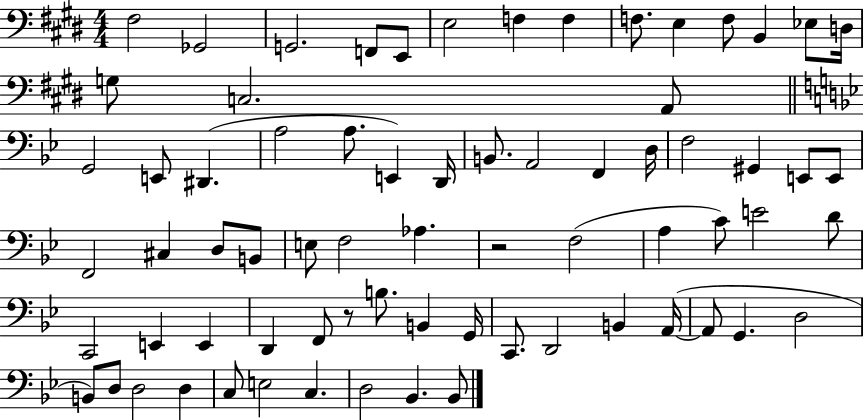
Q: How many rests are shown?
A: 2